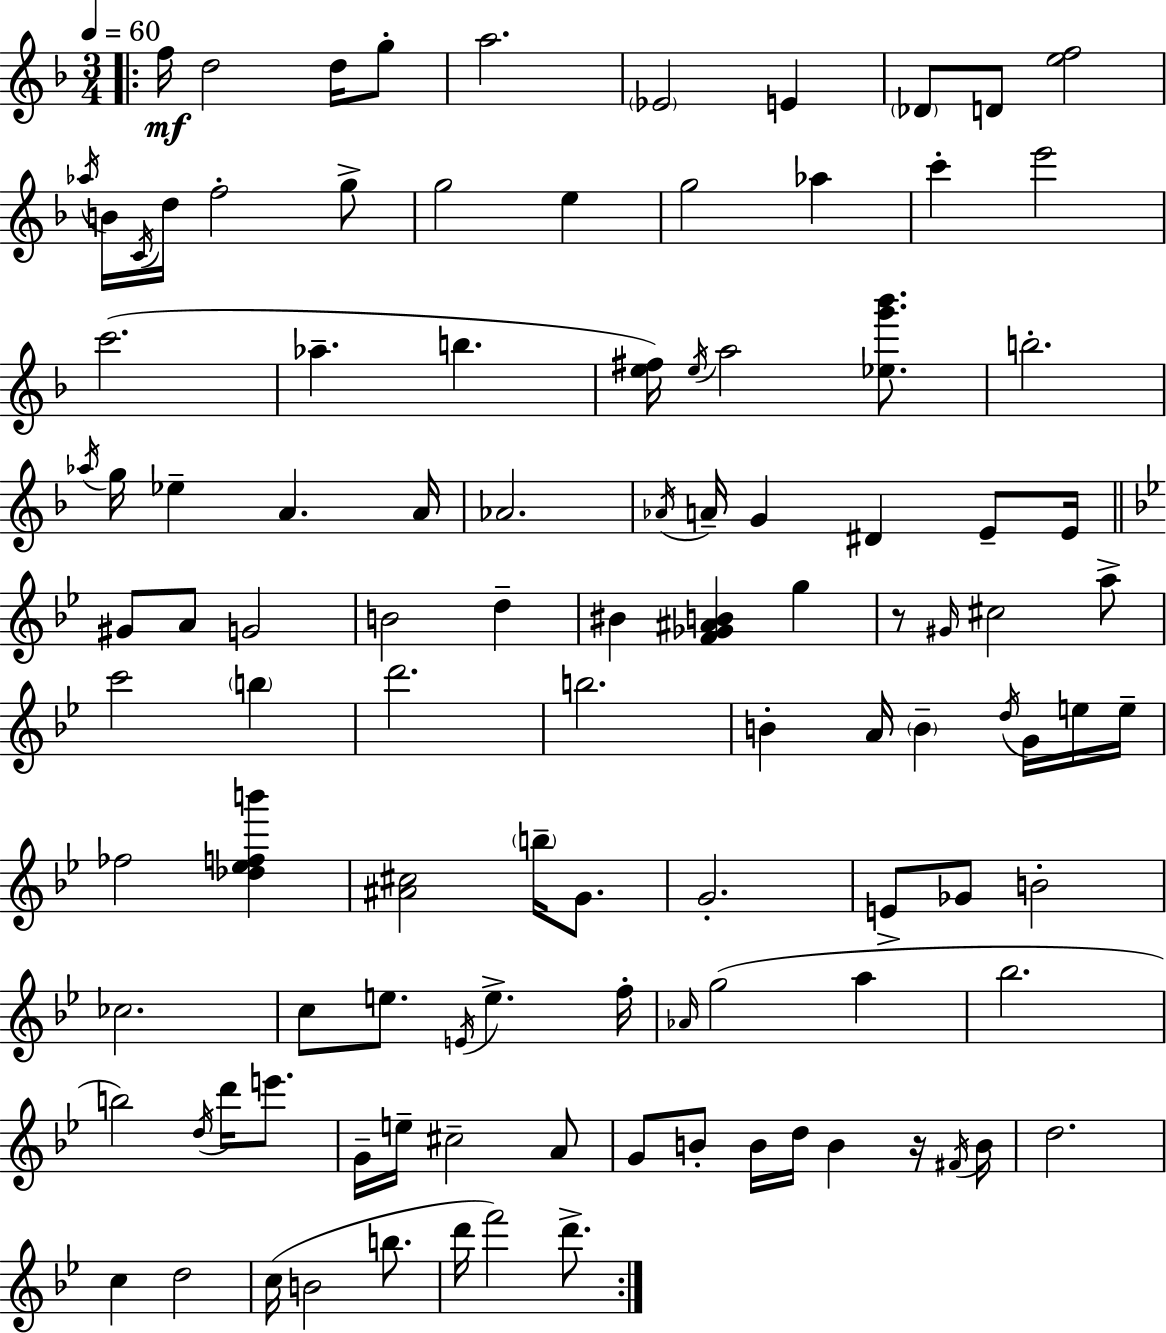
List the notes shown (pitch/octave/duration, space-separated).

F5/s D5/h D5/s G5/e A5/h. Eb4/h E4/q Db4/e D4/e [E5,F5]/h {Ab5/s} B4/s {C4/s} D5/s F5/h G5/e G5/h E5/q G5/h Ab5/q C6/q E6/h C6/h. Ab5/q. B5/q. [E5,F#5]/s {E5/s} A5/h [Eb5,G6,Bb6]/e. B5/h. {Ab5/s} G5/s Eb5/q A4/q. A4/s Ab4/h. {Ab4/s} A4/s G4/q D#4/q E4/e E4/s G#4/e A4/e G4/h B4/h D5/q B#4/q [F4,Gb4,A#4,B4]/q G5/q R/e {G#4/s} C#5/h A5/e C6/h B5/q D6/h. B5/h. B4/q A4/s B4/q {D5/s} G4/s E5/s E5/s Fb5/h [Db5,Eb5,F5,B6]/q [A#4,C#5]/h B5/s G4/e. G4/h. E4/e Gb4/e B4/h Cb5/h. C5/e E5/e. {E4/s} E5/q. F5/s {Ab4/s} G5/h A5/q Bb5/h. B5/h {D5/s} D6/s E6/e. G4/s E5/s C#5/h A4/e G4/e B4/e B4/s D5/s B4/q R/s {F#4/s} B4/s D5/h. C5/q D5/h C5/s B4/h B5/e. D6/s F6/h D6/e.